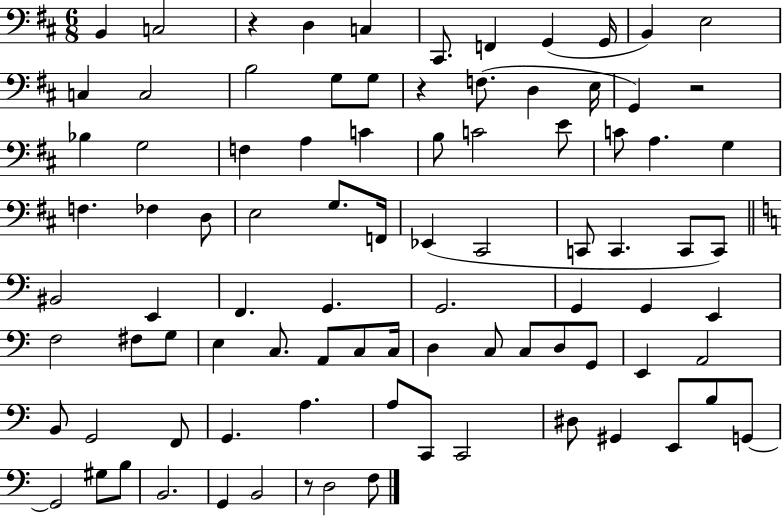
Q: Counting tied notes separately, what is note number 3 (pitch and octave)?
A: D3